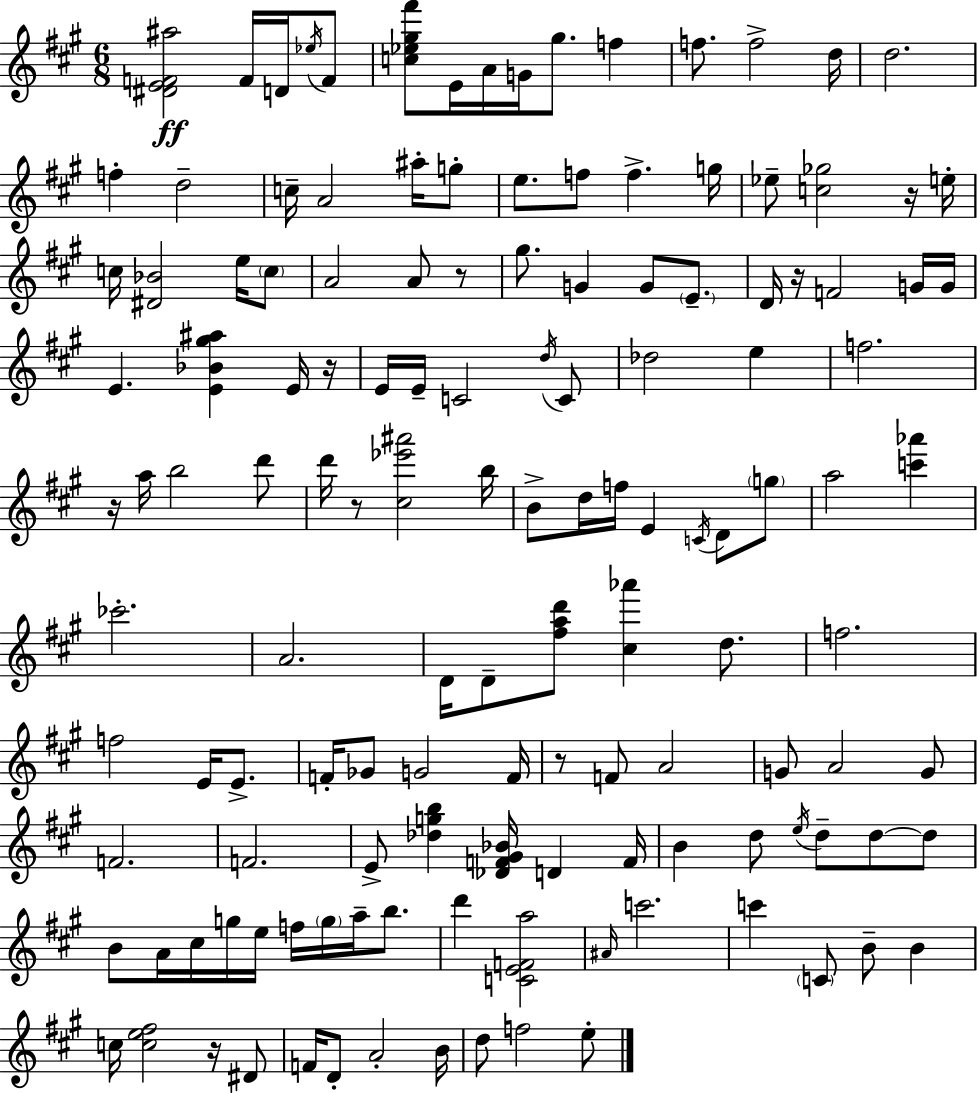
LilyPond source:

{
  \clef treble
  \numericTimeSignature
  \time 6/8
  \key a \major
  <dis' e' f' ais''>2\ff f'16 d'16 \acciaccatura { ees''16 } f'8 | <c'' ees'' gis'' fis'''>8 e'16 a'16 g'16 gis''8. f''4 | f''8. f''2-> d''16 | d''2. | \break f''4-. d''2-- | c''16-- a'2 ais''16-. g''8-. | e''8. f''8 f''4.-> g''16 | ees''8-- <c'' ges''>2 r16 e''16-. | \break c''16 <dis' bes'>2 e''16 \parenthesize c''8 | a'2 a'8 r8 | gis''8. g'4 g'8 \parenthesize e'8.-- | d'16 r16 f'2 g'16 g'16 | \break e'4. <e' bes' gis'' ais''>4 e'16 r16 | e'16 e'16-- c'2 \acciaccatura { d''16 } c'8 | des''2 e''4 | f''2. | \break r16 a''16 b''2 d'''8 | d'''16 r8 <cis'' ees''' ais'''>2 b''16 | b'8-> d''16 f''16 e'4 \acciaccatura { c'16 } d'8 \parenthesize g''8 | a''2 <c''' aes'''>4 | \break ces'''2.-. | a'2. | d'16 d'8-- <fis'' a'' d'''>8 <cis'' aes'''>4 d''8. | f''2. | \break f''2 e'16 e'8.-> | f'16-. ges'8 g'2 f'16 | r8 f'8 a'2 | g'8 a'2 g'8 | \break f'2. | f'2. | e'8-> <des'' g'' b''>4 <des' f' gis' bes'>16 d'4 f'16 | b'4 d''8 \acciaccatura { e''16 } d''8-- d''8~ d''8 | \break b'8 a'16 cis''16 g''16 e''16 f''16 \parenthesize g''16 a''16-- b''8. | d'''4 <c' e' f' a''>2 | \grace { ais'16 } c'''2. | c'''4 \parenthesize c'8 b'8-- b'4 | \break c''16 <c'' e'' fis''>2 r16 dis'8 | f'16 d'8-. a'2-. b'16 | d''8 f''2 e''8-. | \bar "|."
}